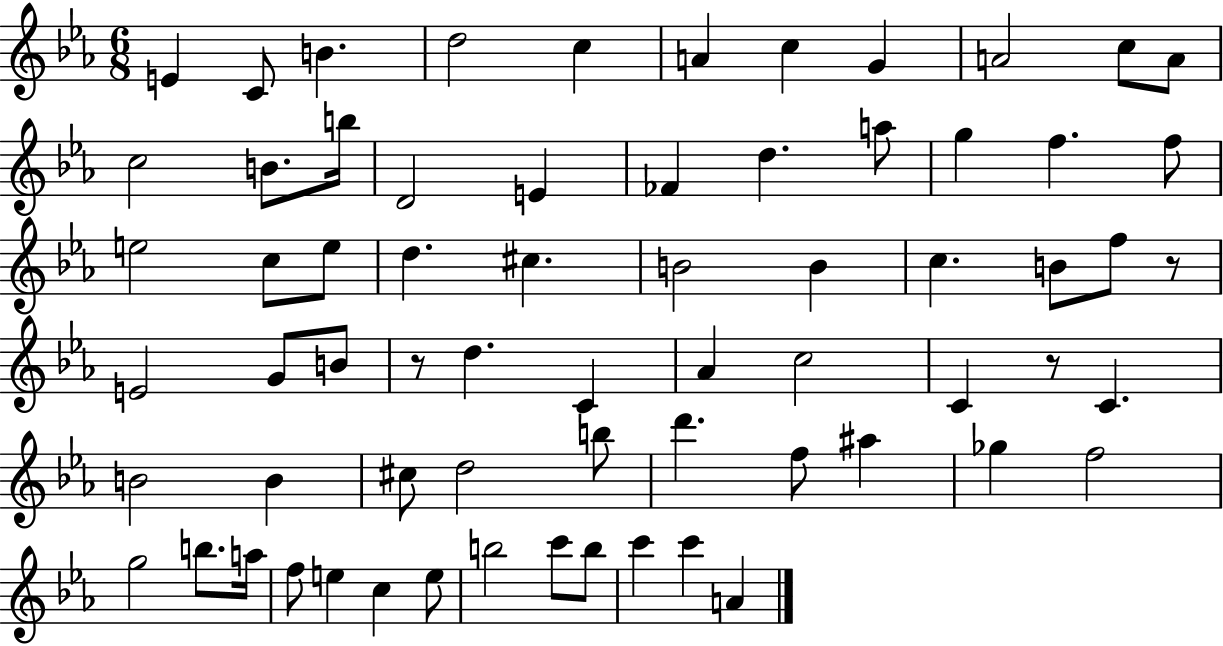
X:1
T:
M:6/8
L:1/8
K:Eb
=E2 C =B3 | d4 c2 | =A2 c2 G2 | =A4 c =A |
c4 =B3/2 =b/2 | D4 =E2 | _F2 d3 =a | g2 f3 f |
=e4 c =e | d3 ^c3 | =B4 =B2 | c3 =B f z |
=E4 G =B | z d3 C2 | A2 c4 | C2 z C3 |
=B4 =B2 | ^c d4 =b | d'3 f ^a2 | _g2 f4 |
g4 =b3/2 =a/2 | f =e2 c2 =e | =b4 c' =b | c'2 c'2 =A2 |]